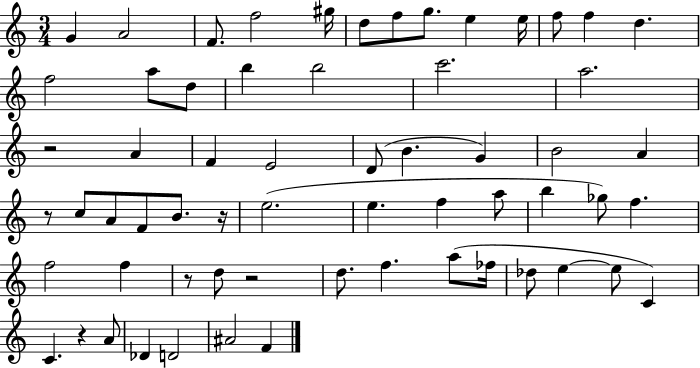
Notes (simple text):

G4/q A4/h F4/e. F5/h G#5/s D5/e F5/e G5/e. E5/q E5/s F5/e F5/q D5/q. F5/h A5/e D5/e B5/q B5/h C6/h. A5/h. R/h A4/q F4/q E4/h D4/e B4/q. G4/q B4/h A4/q R/e C5/e A4/e F4/e B4/e. R/s E5/h. E5/q. F5/q A5/e B5/q Gb5/e F5/q. F5/h F5/q R/e D5/e R/h D5/e. F5/q. A5/e Fb5/s Db5/e E5/q E5/e C4/q C4/q. R/q A4/e Db4/q D4/h A#4/h F4/q